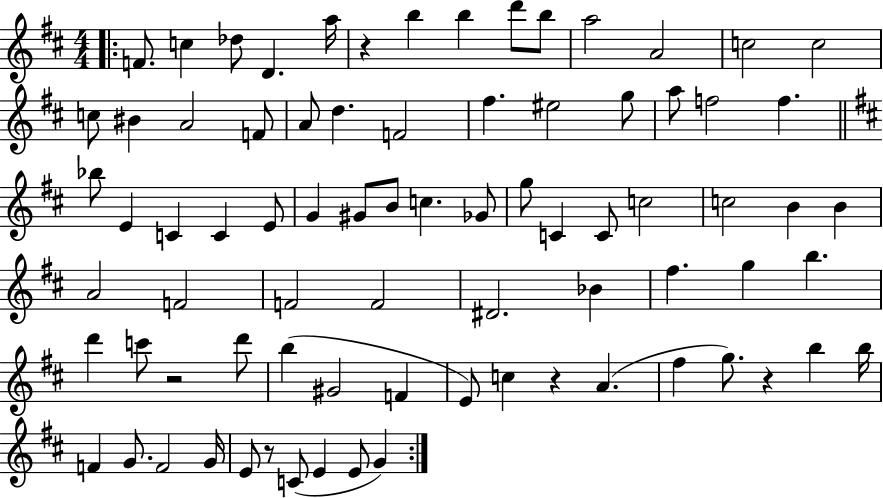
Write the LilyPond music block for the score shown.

{
  \clef treble
  \numericTimeSignature
  \time 4/4
  \key d \major
  \repeat volta 2 { \bar ".|:" f'8. c''4 des''8 d'4. a''16 | r4 b''4 b''4 d'''8 b''8 | a''2 a'2 | c''2 c''2 | \break c''8 bis'4 a'2 f'8 | a'8 d''4. f'2 | fis''4. eis''2 g''8 | a''8 f''2 f''4. | \break \bar "||" \break \key d \major bes''8 e'4 c'4 c'4 e'8 | g'4 gis'8 b'8 c''4. ges'8 | g''8 c'4 c'8 c''2 | c''2 b'4 b'4 | \break a'2 f'2 | f'2 f'2 | dis'2. bes'4 | fis''4. g''4 b''4. | \break d'''4 c'''8 r2 d'''8 | b''4( gis'2 f'4 | e'8) c''4 r4 a'4.( | fis''4 g''8.) r4 b''4 b''16 | \break f'4 g'8. f'2 g'16 | e'8 r8 c'8( e'4 e'8 g'4) | }
}